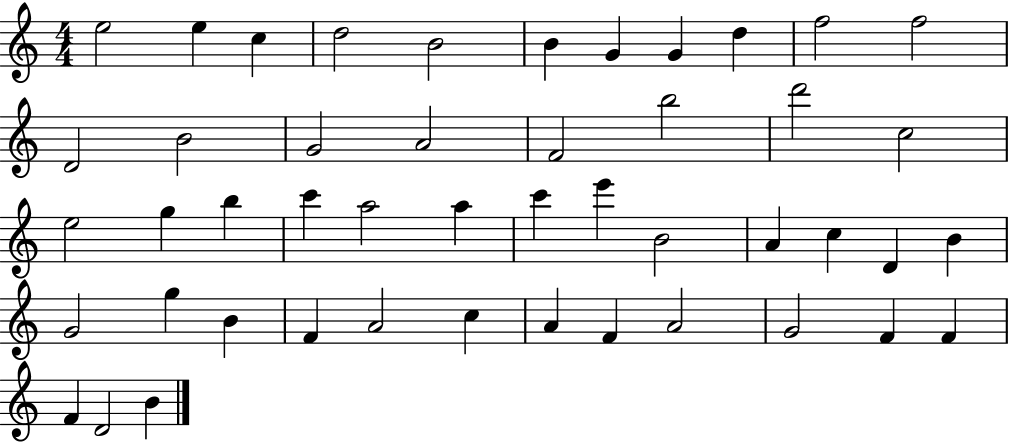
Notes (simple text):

E5/h E5/q C5/q D5/h B4/h B4/q G4/q G4/q D5/q F5/h F5/h D4/h B4/h G4/h A4/h F4/h B5/h D6/h C5/h E5/h G5/q B5/q C6/q A5/h A5/q C6/q E6/q B4/h A4/q C5/q D4/q B4/q G4/h G5/q B4/q F4/q A4/h C5/q A4/q F4/q A4/h G4/h F4/q F4/q F4/q D4/h B4/q